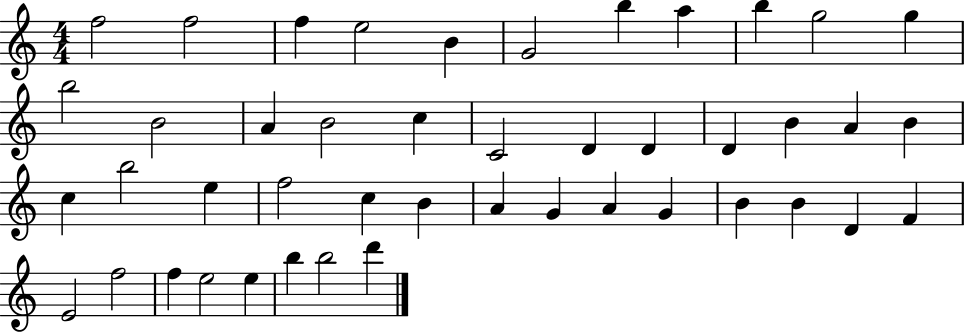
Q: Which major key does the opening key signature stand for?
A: C major